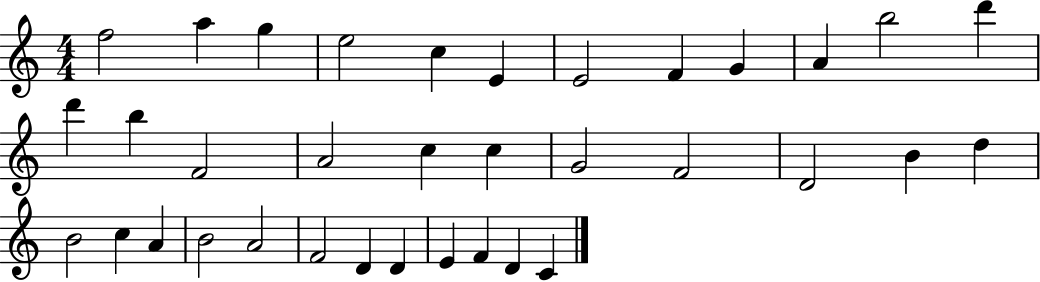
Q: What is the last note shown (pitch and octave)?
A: C4